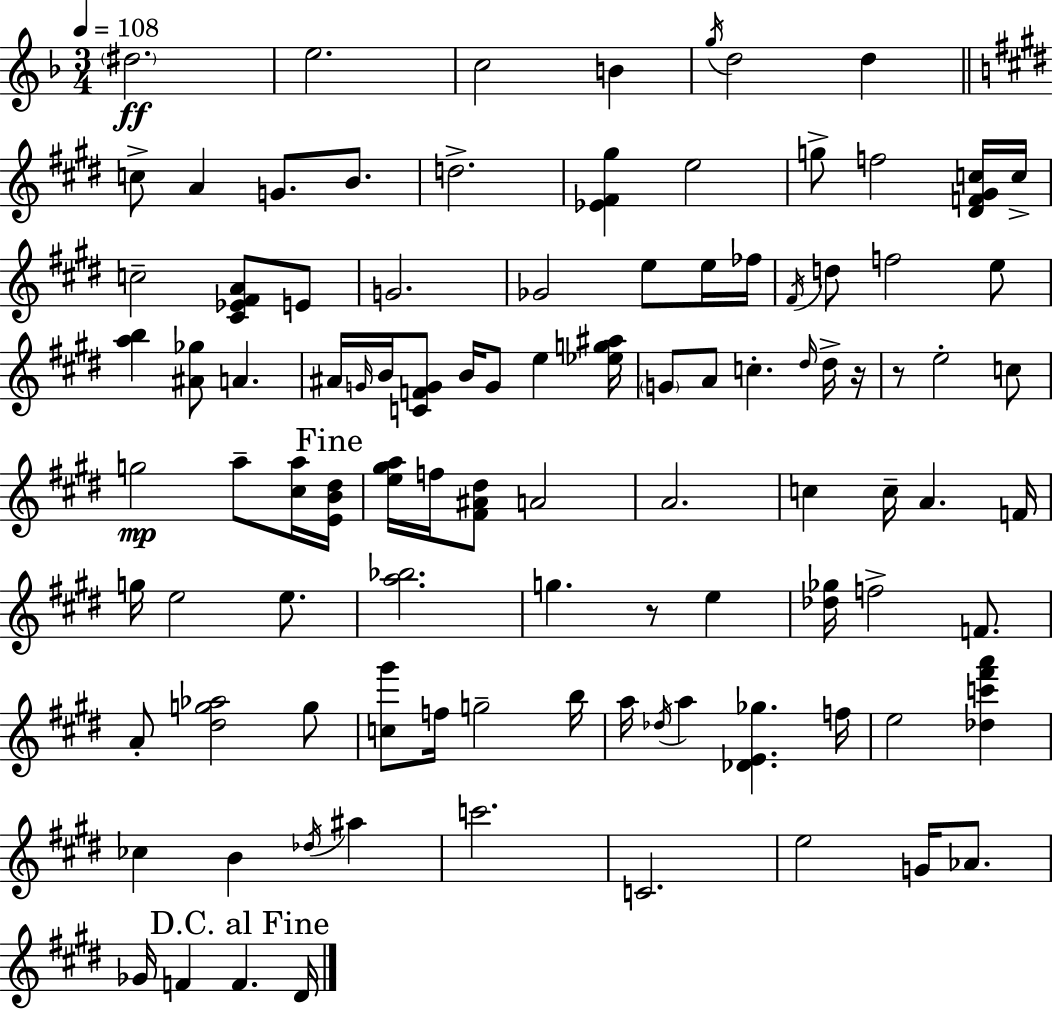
X:1
T:
M:3/4
L:1/8
Q:1/4=108
K:Dm
!ff!^d6 | e6 | c4 =B2 | {/g/2} d4 d2 ||
K:E
!accent!=c A2 =G3/2 B3/2 | !accent!=d6 | [_EFg]2 =e4 | !accent!=g =f4 [D=F^G=c]/2 !accent!=c/2 |
!tenuto!=c4 [^C_EFA] =E | =G6 | _G4 e e/2 _f/2 | {/F/2} =d =f4 e |
[ab]2 [^A_g] =A3 | ^A/2 {=G/2} B/2 [=C=F=G] B/2 =G e2 [_e=g^a]/2 | =G A .=c3 {d/2} !accent!d/2 z/2 | z .e4 =c |
!mp!=g4 !tenuto!a [ca]/2 [EBd]/2 "^Fine"| [ega]/2 =f/2 [^F^Ad] =A4 | A6 | =c2 !tenuto!=c/2 A3 =F/2 |
=g/2 e4 e3/2 | [a_b]6 | =g3 z e2 | [_d_g]/2 !accent!=f4 =F3/2 |
.A [d=g_a]4 =g | [=cg'] =f/2 !tenuto!=g4 b/2 | a/2 {/_d/2} a2 [_DE_g]3 =f/2 | e4 [_d=c'f'a']2 |
_c2 B2 {/_d/2} ^a2 | =c'6 | =C6 | e4 =G/2 _A3/2 |
_G/2 =F2 =F3 D/2 "^D.C. al Fine"|]